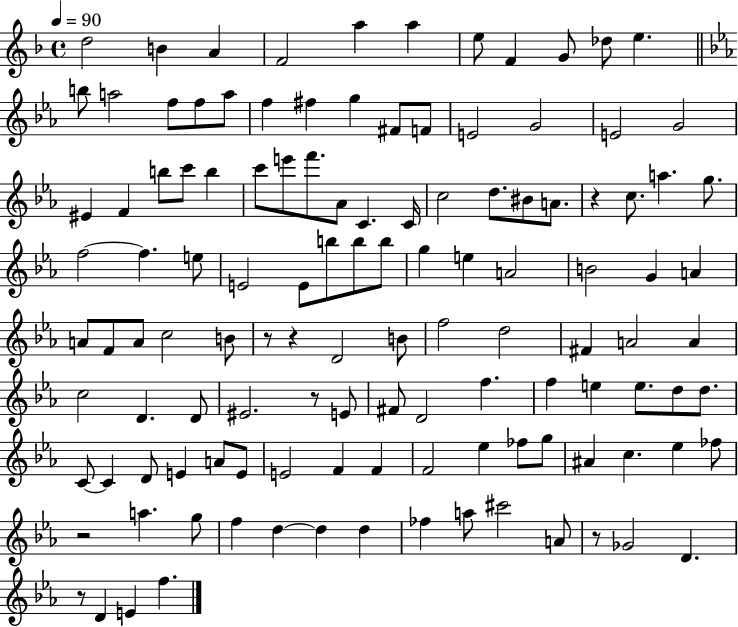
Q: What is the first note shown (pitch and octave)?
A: D5